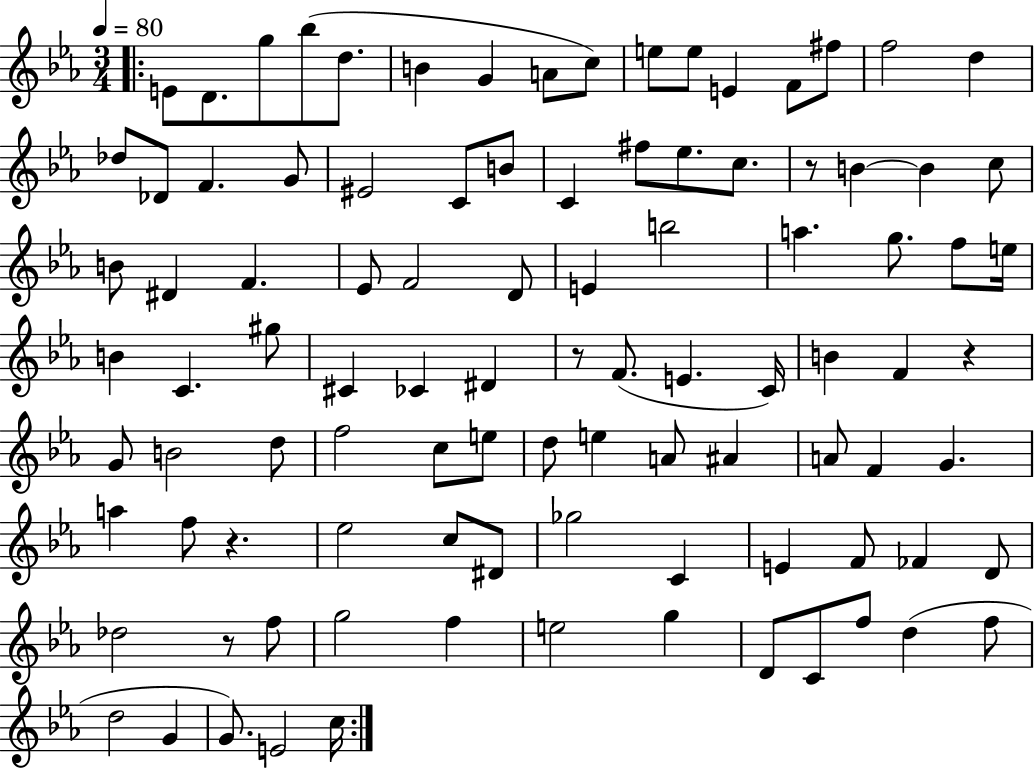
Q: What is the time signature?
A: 3/4